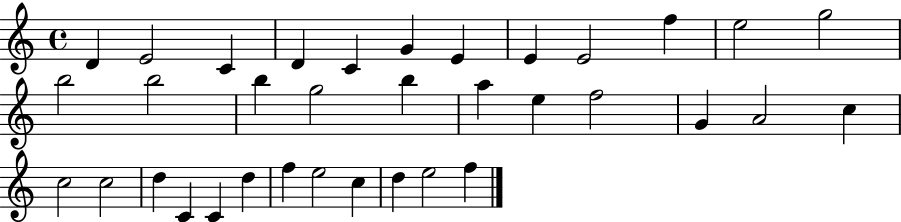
{
  \clef treble
  \time 4/4
  \defaultTimeSignature
  \key c \major
  d'4 e'2 c'4 | d'4 c'4 g'4 e'4 | e'4 e'2 f''4 | e''2 g''2 | \break b''2 b''2 | b''4 g''2 b''4 | a''4 e''4 f''2 | g'4 a'2 c''4 | \break c''2 c''2 | d''4 c'4 c'4 d''4 | f''4 e''2 c''4 | d''4 e''2 f''4 | \break \bar "|."
}